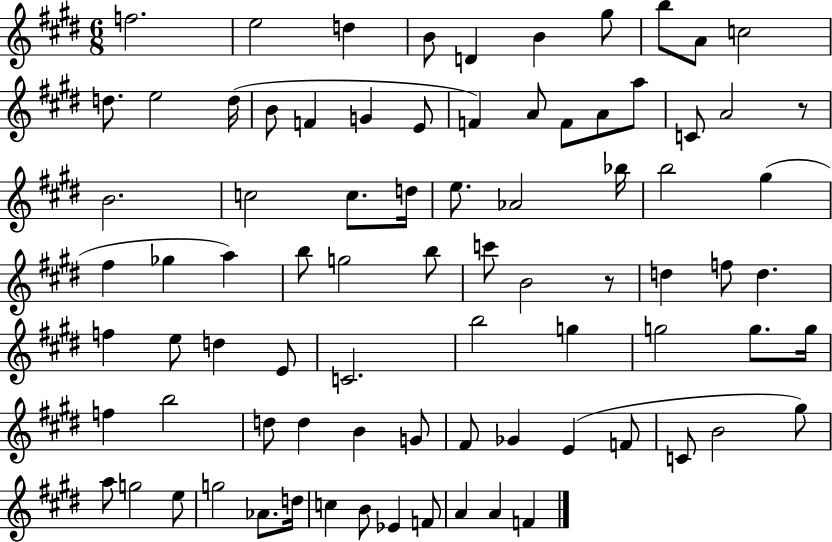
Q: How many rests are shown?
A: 2